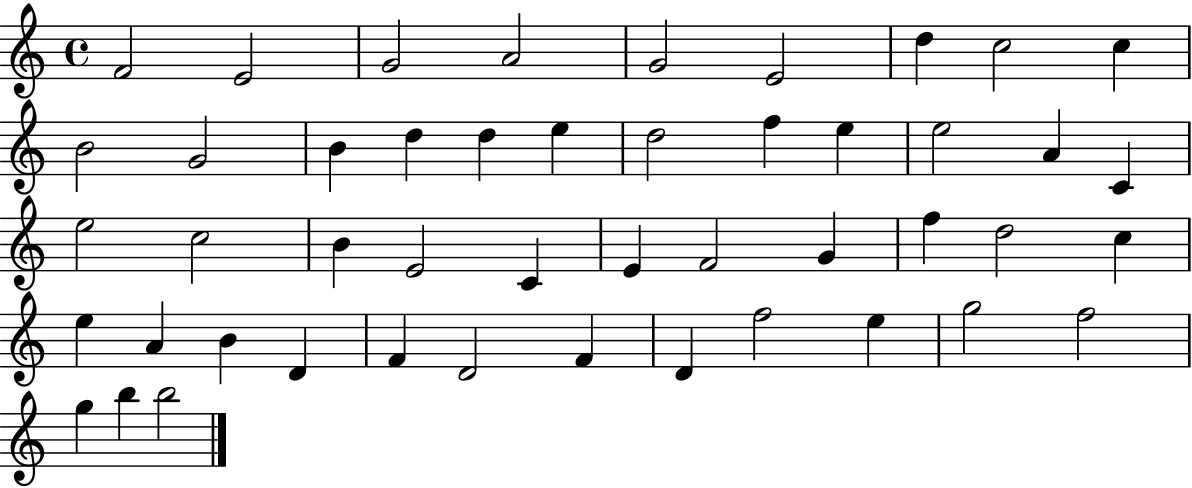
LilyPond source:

{
  \clef treble
  \time 4/4
  \defaultTimeSignature
  \key c \major
  f'2 e'2 | g'2 a'2 | g'2 e'2 | d''4 c''2 c''4 | \break b'2 g'2 | b'4 d''4 d''4 e''4 | d''2 f''4 e''4 | e''2 a'4 c'4 | \break e''2 c''2 | b'4 e'2 c'4 | e'4 f'2 g'4 | f''4 d''2 c''4 | \break e''4 a'4 b'4 d'4 | f'4 d'2 f'4 | d'4 f''2 e''4 | g''2 f''2 | \break g''4 b''4 b''2 | \bar "|."
}